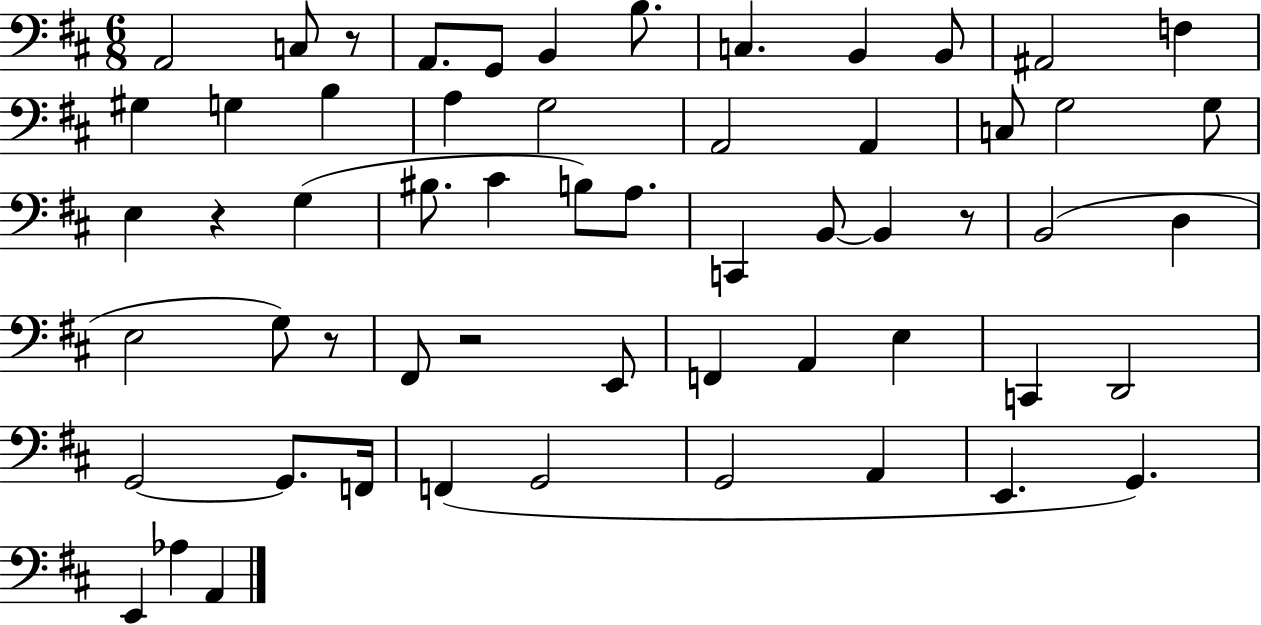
X:1
T:
M:6/8
L:1/8
K:D clef=bass
A,,4 =C, z | A,,3/2 G,, B,,2 B,3/2 | =C,3 B,,2 B,, | ^A,,4 =F,2 |
^G,2 =G,2 B,2 | A,2 G,4 | A,,4 A,,2 | =C, G,4 G, |
E,2 z2 (G,2 | ^B,3/2 C2 =B,) A,3/2 | =C,,2 B,,- B,,2 z | (B,,4 D,2 |
E,4 G,) z | F,, z4 E,, | =F,,2 A,,2 E,2 | =C,,2 D,,4 |
G,,4- G,,3/2 =F,,/2 | (=F,,2 G,,4 | G,,4 A,,2 | E,,3 G,,3) |
E,,2 _A,2 =A,,2 |]